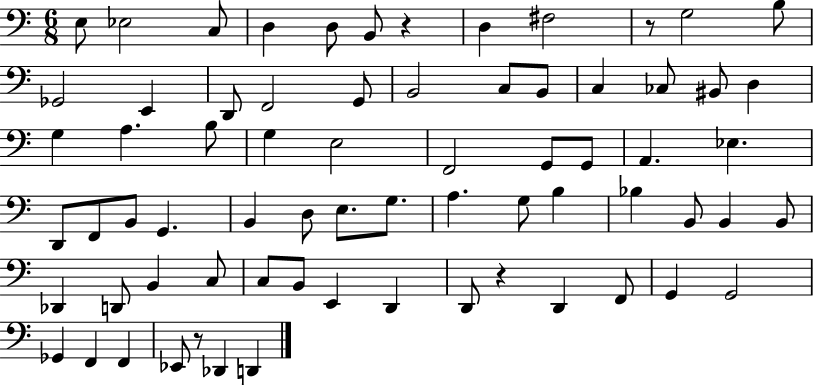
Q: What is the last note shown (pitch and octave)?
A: D2